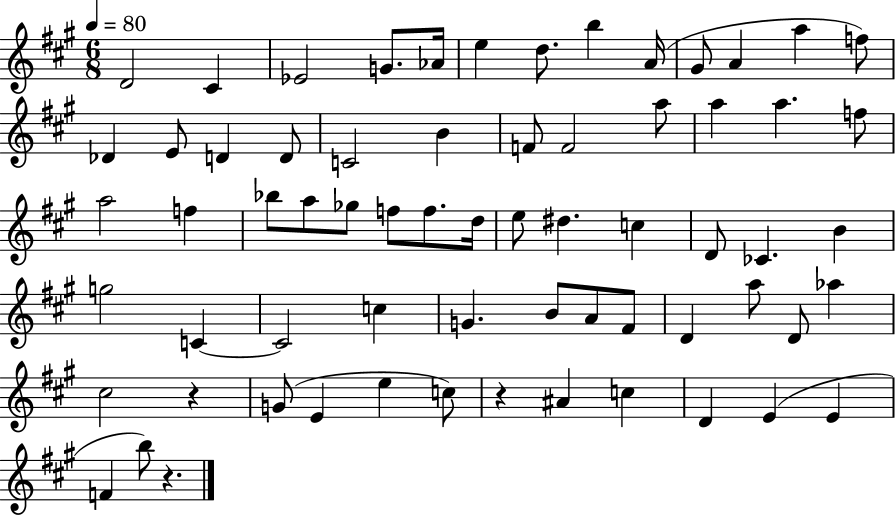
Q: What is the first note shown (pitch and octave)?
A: D4